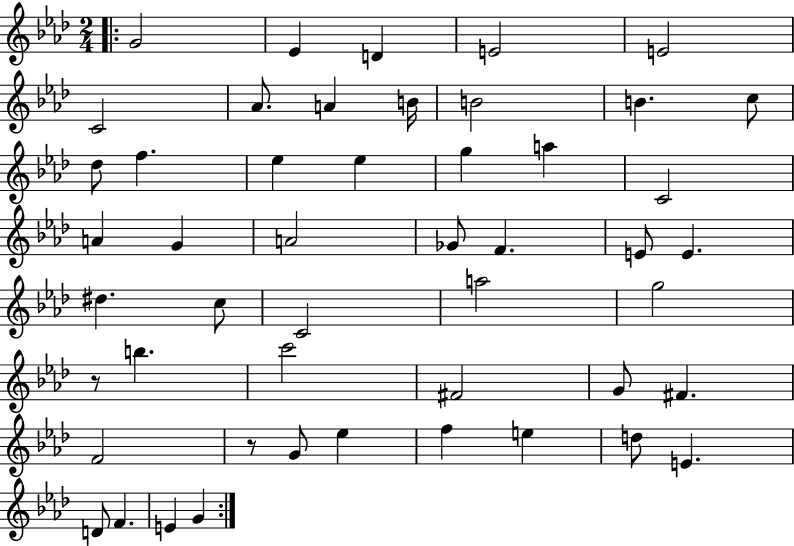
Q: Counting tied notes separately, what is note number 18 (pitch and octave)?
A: A5